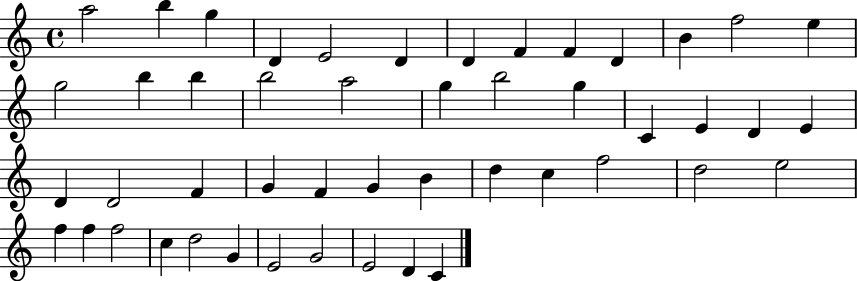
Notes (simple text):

A5/h B5/q G5/q D4/q E4/h D4/q D4/q F4/q F4/q D4/q B4/q F5/h E5/q G5/h B5/q B5/q B5/h A5/h G5/q B5/h G5/q C4/q E4/q D4/q E4/q D4/q D4/h F4/q G4/q F4/q G4/q B4/q D5/q C5/q F5/h D5/h E5/h F5/q F5/q F5/h C5/q D5/h G4/q E4/h G4/h E4/h D4/q C4/q